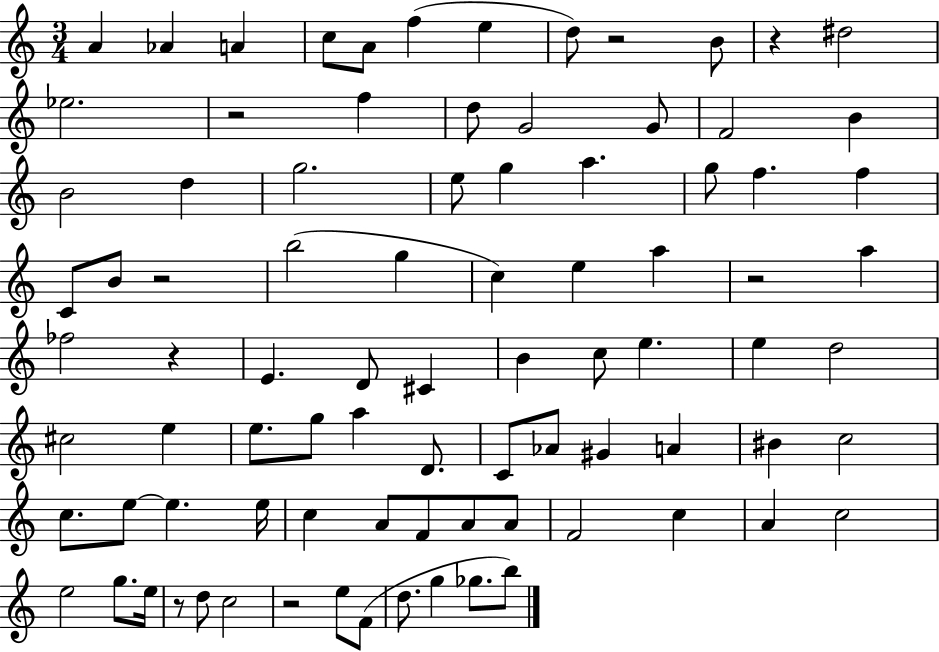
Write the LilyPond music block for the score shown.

{
  \clef treble
  \numericTimeSignature
  \time 3/4
  \key c \major
  a'4 aes'4 a'4 | c''8 a'8 f''4( e''4 | d''8) r2 b'8 | r4 dis''2 | \break ees''2. | r2 f''4 | d''8 g'2 g'8 | f'2 b'4 | \break b'2 d''4 | g''2. | e''8 g''4 a''4. | g''8 f''4. f''4 | \break c'8 b'8 r2 | b''2( g''4 | c''4) e''4 a''4 | r2 a''4 | \break fes''2 r4 | e'4. d'8 cis'4 | b'4 c''8 e''4. | e''4 d''2 | \break cis''2 e''4 | e''8. g''8 a''4 d'8. | c'8 aes'8 gis'4 a'4 | bis'4 c''2 | \break c''8. e''8~ e''4. e''16 | c''4 a'8 f'8 a'8 a'8 | f'2 c''4 | a'4 c''2 | \break e''2 g''8. e''16 | r8 d''8 c''2 | r2 e''8 f'8( | d''8. g''4 ges''8. b''8) | \break \bar "|."
}